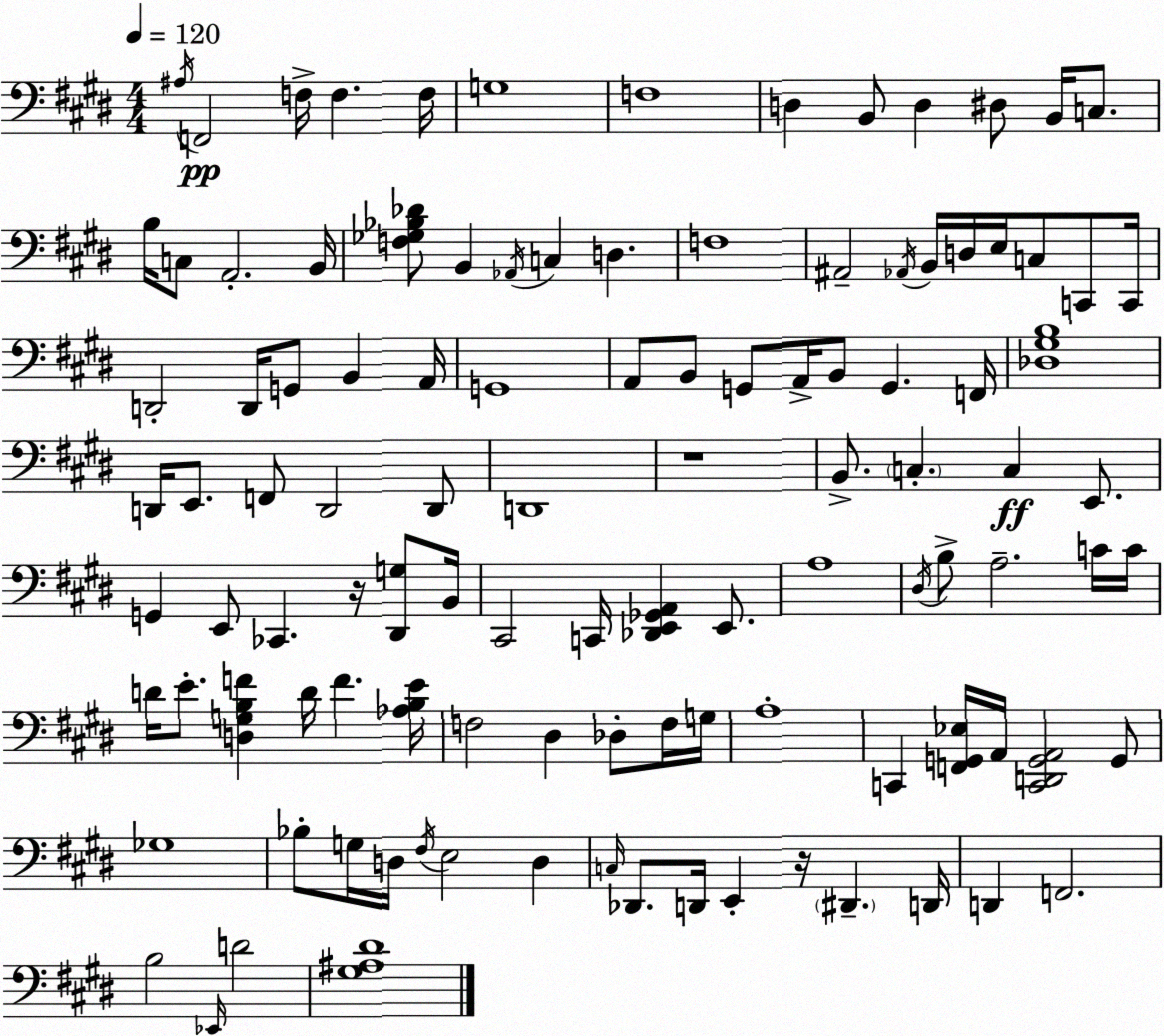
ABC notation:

X:1
T:
M:4/4
L:1/8
Q:1/4=120
K:E clef=bass
{/^A,/2} !pp!=F,,4 !accent!=F,/2 =F,3 =F,/2 | =G,8 | =F,8 | =D,2 B,, =D,2 ^D, B,,/2 =C,3/2 |
B,/2 =C, .A,,6 B,,/2 | [=F,_G,_B,_D] =B,,2 {/_A,,/2} =C,2 =D,3 | =F,8 | !tenuto!^A,,4 {/_A,,/2} B,,/2 =D,/2 E,/2 =C, =C,, =C,,/2 |
.=D,,4 =D,,/2 =G,, B,,2 A,,/2 | =G,,8 | A,, B,, =G,, !accent!A,,/2 B,, =G,,3 =F,,/2 | [_D,G,B,]8 |
=D,,/2 E,,3/2 =F,, =D,,4 =D,, | =D,,8 | z8 | !accent!B,,3/2 .=C,3 !ff!=C,2 E,,3/2 |
=G,,2 E,, _C,,3 z/2 [D,,=G,] B,,/2 | C,,4 =C,,/2 [_D,,E,,_G,,A,,]2 E,,3/2 | A,8 | {/D,/2} !accent!B, !tenuto!A,6 =C/2 =C/2 |
=D/2 .E3/2 [=D,=G,B,=F]2 =D/2 =F3 [_A,B,E]/2 | =F,4 D,2 ._D, =F,/2 =G,/2 | .A,8 | =C,,2 [=F,,=G,,_E,]/2 A,,/2 [=C,,=D,,=G,,A,,]4 =G,, |
_G,8 | ._B, =G,/2 =D,/2 {/F,/2} E,4 =D,2 | {=C,/2} _D,,3/2 =D,,/2 .E,,2 z/2 !tenuto!^D,,3 =D,,/2 | =D,,2 =F,,6 |
B,4 {_E,,/2} =D4 | [G,^A,D]8 |]